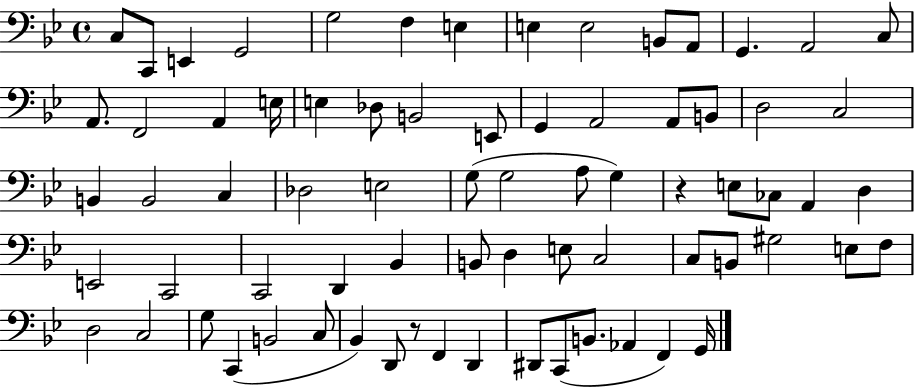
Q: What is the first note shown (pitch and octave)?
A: C3